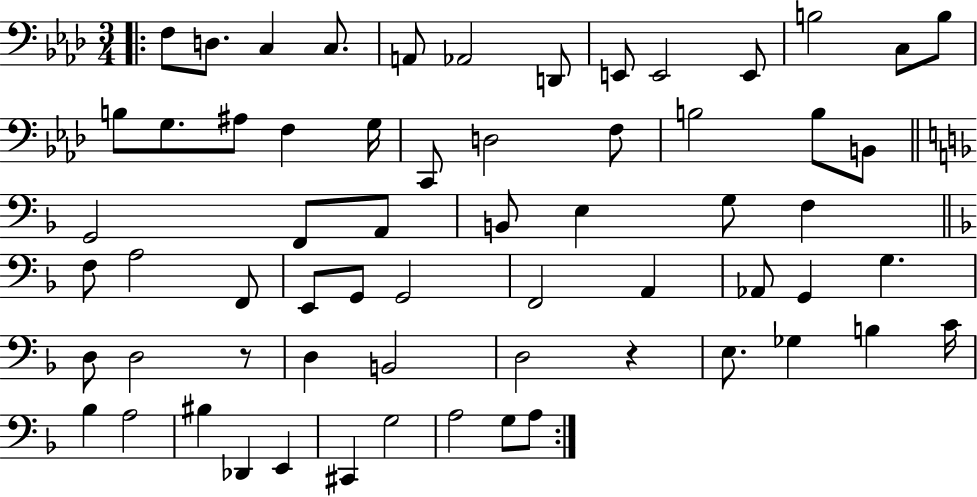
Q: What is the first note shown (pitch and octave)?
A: F3